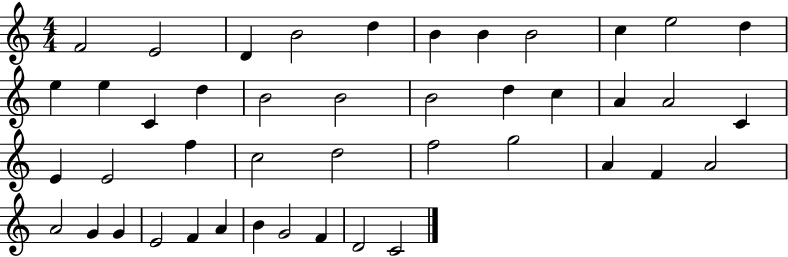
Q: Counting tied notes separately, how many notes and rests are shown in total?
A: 44